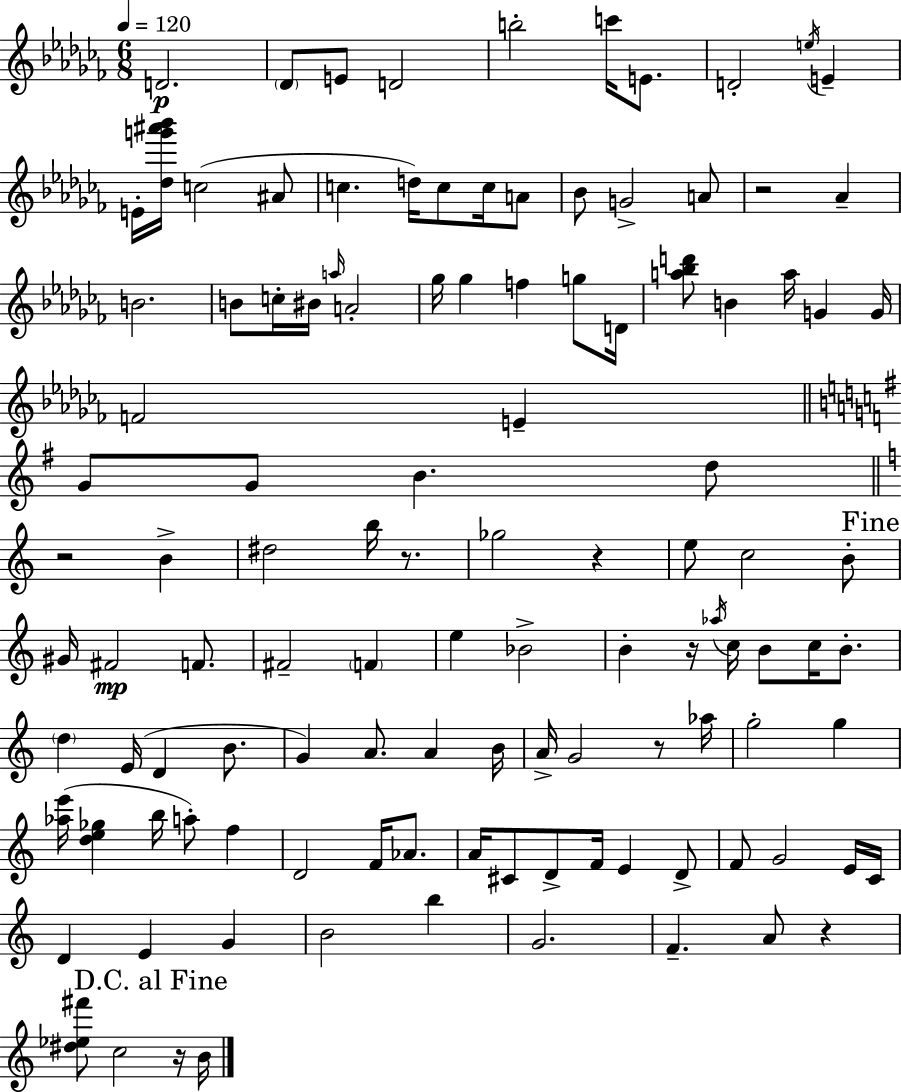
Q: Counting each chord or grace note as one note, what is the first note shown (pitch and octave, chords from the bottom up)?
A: D4